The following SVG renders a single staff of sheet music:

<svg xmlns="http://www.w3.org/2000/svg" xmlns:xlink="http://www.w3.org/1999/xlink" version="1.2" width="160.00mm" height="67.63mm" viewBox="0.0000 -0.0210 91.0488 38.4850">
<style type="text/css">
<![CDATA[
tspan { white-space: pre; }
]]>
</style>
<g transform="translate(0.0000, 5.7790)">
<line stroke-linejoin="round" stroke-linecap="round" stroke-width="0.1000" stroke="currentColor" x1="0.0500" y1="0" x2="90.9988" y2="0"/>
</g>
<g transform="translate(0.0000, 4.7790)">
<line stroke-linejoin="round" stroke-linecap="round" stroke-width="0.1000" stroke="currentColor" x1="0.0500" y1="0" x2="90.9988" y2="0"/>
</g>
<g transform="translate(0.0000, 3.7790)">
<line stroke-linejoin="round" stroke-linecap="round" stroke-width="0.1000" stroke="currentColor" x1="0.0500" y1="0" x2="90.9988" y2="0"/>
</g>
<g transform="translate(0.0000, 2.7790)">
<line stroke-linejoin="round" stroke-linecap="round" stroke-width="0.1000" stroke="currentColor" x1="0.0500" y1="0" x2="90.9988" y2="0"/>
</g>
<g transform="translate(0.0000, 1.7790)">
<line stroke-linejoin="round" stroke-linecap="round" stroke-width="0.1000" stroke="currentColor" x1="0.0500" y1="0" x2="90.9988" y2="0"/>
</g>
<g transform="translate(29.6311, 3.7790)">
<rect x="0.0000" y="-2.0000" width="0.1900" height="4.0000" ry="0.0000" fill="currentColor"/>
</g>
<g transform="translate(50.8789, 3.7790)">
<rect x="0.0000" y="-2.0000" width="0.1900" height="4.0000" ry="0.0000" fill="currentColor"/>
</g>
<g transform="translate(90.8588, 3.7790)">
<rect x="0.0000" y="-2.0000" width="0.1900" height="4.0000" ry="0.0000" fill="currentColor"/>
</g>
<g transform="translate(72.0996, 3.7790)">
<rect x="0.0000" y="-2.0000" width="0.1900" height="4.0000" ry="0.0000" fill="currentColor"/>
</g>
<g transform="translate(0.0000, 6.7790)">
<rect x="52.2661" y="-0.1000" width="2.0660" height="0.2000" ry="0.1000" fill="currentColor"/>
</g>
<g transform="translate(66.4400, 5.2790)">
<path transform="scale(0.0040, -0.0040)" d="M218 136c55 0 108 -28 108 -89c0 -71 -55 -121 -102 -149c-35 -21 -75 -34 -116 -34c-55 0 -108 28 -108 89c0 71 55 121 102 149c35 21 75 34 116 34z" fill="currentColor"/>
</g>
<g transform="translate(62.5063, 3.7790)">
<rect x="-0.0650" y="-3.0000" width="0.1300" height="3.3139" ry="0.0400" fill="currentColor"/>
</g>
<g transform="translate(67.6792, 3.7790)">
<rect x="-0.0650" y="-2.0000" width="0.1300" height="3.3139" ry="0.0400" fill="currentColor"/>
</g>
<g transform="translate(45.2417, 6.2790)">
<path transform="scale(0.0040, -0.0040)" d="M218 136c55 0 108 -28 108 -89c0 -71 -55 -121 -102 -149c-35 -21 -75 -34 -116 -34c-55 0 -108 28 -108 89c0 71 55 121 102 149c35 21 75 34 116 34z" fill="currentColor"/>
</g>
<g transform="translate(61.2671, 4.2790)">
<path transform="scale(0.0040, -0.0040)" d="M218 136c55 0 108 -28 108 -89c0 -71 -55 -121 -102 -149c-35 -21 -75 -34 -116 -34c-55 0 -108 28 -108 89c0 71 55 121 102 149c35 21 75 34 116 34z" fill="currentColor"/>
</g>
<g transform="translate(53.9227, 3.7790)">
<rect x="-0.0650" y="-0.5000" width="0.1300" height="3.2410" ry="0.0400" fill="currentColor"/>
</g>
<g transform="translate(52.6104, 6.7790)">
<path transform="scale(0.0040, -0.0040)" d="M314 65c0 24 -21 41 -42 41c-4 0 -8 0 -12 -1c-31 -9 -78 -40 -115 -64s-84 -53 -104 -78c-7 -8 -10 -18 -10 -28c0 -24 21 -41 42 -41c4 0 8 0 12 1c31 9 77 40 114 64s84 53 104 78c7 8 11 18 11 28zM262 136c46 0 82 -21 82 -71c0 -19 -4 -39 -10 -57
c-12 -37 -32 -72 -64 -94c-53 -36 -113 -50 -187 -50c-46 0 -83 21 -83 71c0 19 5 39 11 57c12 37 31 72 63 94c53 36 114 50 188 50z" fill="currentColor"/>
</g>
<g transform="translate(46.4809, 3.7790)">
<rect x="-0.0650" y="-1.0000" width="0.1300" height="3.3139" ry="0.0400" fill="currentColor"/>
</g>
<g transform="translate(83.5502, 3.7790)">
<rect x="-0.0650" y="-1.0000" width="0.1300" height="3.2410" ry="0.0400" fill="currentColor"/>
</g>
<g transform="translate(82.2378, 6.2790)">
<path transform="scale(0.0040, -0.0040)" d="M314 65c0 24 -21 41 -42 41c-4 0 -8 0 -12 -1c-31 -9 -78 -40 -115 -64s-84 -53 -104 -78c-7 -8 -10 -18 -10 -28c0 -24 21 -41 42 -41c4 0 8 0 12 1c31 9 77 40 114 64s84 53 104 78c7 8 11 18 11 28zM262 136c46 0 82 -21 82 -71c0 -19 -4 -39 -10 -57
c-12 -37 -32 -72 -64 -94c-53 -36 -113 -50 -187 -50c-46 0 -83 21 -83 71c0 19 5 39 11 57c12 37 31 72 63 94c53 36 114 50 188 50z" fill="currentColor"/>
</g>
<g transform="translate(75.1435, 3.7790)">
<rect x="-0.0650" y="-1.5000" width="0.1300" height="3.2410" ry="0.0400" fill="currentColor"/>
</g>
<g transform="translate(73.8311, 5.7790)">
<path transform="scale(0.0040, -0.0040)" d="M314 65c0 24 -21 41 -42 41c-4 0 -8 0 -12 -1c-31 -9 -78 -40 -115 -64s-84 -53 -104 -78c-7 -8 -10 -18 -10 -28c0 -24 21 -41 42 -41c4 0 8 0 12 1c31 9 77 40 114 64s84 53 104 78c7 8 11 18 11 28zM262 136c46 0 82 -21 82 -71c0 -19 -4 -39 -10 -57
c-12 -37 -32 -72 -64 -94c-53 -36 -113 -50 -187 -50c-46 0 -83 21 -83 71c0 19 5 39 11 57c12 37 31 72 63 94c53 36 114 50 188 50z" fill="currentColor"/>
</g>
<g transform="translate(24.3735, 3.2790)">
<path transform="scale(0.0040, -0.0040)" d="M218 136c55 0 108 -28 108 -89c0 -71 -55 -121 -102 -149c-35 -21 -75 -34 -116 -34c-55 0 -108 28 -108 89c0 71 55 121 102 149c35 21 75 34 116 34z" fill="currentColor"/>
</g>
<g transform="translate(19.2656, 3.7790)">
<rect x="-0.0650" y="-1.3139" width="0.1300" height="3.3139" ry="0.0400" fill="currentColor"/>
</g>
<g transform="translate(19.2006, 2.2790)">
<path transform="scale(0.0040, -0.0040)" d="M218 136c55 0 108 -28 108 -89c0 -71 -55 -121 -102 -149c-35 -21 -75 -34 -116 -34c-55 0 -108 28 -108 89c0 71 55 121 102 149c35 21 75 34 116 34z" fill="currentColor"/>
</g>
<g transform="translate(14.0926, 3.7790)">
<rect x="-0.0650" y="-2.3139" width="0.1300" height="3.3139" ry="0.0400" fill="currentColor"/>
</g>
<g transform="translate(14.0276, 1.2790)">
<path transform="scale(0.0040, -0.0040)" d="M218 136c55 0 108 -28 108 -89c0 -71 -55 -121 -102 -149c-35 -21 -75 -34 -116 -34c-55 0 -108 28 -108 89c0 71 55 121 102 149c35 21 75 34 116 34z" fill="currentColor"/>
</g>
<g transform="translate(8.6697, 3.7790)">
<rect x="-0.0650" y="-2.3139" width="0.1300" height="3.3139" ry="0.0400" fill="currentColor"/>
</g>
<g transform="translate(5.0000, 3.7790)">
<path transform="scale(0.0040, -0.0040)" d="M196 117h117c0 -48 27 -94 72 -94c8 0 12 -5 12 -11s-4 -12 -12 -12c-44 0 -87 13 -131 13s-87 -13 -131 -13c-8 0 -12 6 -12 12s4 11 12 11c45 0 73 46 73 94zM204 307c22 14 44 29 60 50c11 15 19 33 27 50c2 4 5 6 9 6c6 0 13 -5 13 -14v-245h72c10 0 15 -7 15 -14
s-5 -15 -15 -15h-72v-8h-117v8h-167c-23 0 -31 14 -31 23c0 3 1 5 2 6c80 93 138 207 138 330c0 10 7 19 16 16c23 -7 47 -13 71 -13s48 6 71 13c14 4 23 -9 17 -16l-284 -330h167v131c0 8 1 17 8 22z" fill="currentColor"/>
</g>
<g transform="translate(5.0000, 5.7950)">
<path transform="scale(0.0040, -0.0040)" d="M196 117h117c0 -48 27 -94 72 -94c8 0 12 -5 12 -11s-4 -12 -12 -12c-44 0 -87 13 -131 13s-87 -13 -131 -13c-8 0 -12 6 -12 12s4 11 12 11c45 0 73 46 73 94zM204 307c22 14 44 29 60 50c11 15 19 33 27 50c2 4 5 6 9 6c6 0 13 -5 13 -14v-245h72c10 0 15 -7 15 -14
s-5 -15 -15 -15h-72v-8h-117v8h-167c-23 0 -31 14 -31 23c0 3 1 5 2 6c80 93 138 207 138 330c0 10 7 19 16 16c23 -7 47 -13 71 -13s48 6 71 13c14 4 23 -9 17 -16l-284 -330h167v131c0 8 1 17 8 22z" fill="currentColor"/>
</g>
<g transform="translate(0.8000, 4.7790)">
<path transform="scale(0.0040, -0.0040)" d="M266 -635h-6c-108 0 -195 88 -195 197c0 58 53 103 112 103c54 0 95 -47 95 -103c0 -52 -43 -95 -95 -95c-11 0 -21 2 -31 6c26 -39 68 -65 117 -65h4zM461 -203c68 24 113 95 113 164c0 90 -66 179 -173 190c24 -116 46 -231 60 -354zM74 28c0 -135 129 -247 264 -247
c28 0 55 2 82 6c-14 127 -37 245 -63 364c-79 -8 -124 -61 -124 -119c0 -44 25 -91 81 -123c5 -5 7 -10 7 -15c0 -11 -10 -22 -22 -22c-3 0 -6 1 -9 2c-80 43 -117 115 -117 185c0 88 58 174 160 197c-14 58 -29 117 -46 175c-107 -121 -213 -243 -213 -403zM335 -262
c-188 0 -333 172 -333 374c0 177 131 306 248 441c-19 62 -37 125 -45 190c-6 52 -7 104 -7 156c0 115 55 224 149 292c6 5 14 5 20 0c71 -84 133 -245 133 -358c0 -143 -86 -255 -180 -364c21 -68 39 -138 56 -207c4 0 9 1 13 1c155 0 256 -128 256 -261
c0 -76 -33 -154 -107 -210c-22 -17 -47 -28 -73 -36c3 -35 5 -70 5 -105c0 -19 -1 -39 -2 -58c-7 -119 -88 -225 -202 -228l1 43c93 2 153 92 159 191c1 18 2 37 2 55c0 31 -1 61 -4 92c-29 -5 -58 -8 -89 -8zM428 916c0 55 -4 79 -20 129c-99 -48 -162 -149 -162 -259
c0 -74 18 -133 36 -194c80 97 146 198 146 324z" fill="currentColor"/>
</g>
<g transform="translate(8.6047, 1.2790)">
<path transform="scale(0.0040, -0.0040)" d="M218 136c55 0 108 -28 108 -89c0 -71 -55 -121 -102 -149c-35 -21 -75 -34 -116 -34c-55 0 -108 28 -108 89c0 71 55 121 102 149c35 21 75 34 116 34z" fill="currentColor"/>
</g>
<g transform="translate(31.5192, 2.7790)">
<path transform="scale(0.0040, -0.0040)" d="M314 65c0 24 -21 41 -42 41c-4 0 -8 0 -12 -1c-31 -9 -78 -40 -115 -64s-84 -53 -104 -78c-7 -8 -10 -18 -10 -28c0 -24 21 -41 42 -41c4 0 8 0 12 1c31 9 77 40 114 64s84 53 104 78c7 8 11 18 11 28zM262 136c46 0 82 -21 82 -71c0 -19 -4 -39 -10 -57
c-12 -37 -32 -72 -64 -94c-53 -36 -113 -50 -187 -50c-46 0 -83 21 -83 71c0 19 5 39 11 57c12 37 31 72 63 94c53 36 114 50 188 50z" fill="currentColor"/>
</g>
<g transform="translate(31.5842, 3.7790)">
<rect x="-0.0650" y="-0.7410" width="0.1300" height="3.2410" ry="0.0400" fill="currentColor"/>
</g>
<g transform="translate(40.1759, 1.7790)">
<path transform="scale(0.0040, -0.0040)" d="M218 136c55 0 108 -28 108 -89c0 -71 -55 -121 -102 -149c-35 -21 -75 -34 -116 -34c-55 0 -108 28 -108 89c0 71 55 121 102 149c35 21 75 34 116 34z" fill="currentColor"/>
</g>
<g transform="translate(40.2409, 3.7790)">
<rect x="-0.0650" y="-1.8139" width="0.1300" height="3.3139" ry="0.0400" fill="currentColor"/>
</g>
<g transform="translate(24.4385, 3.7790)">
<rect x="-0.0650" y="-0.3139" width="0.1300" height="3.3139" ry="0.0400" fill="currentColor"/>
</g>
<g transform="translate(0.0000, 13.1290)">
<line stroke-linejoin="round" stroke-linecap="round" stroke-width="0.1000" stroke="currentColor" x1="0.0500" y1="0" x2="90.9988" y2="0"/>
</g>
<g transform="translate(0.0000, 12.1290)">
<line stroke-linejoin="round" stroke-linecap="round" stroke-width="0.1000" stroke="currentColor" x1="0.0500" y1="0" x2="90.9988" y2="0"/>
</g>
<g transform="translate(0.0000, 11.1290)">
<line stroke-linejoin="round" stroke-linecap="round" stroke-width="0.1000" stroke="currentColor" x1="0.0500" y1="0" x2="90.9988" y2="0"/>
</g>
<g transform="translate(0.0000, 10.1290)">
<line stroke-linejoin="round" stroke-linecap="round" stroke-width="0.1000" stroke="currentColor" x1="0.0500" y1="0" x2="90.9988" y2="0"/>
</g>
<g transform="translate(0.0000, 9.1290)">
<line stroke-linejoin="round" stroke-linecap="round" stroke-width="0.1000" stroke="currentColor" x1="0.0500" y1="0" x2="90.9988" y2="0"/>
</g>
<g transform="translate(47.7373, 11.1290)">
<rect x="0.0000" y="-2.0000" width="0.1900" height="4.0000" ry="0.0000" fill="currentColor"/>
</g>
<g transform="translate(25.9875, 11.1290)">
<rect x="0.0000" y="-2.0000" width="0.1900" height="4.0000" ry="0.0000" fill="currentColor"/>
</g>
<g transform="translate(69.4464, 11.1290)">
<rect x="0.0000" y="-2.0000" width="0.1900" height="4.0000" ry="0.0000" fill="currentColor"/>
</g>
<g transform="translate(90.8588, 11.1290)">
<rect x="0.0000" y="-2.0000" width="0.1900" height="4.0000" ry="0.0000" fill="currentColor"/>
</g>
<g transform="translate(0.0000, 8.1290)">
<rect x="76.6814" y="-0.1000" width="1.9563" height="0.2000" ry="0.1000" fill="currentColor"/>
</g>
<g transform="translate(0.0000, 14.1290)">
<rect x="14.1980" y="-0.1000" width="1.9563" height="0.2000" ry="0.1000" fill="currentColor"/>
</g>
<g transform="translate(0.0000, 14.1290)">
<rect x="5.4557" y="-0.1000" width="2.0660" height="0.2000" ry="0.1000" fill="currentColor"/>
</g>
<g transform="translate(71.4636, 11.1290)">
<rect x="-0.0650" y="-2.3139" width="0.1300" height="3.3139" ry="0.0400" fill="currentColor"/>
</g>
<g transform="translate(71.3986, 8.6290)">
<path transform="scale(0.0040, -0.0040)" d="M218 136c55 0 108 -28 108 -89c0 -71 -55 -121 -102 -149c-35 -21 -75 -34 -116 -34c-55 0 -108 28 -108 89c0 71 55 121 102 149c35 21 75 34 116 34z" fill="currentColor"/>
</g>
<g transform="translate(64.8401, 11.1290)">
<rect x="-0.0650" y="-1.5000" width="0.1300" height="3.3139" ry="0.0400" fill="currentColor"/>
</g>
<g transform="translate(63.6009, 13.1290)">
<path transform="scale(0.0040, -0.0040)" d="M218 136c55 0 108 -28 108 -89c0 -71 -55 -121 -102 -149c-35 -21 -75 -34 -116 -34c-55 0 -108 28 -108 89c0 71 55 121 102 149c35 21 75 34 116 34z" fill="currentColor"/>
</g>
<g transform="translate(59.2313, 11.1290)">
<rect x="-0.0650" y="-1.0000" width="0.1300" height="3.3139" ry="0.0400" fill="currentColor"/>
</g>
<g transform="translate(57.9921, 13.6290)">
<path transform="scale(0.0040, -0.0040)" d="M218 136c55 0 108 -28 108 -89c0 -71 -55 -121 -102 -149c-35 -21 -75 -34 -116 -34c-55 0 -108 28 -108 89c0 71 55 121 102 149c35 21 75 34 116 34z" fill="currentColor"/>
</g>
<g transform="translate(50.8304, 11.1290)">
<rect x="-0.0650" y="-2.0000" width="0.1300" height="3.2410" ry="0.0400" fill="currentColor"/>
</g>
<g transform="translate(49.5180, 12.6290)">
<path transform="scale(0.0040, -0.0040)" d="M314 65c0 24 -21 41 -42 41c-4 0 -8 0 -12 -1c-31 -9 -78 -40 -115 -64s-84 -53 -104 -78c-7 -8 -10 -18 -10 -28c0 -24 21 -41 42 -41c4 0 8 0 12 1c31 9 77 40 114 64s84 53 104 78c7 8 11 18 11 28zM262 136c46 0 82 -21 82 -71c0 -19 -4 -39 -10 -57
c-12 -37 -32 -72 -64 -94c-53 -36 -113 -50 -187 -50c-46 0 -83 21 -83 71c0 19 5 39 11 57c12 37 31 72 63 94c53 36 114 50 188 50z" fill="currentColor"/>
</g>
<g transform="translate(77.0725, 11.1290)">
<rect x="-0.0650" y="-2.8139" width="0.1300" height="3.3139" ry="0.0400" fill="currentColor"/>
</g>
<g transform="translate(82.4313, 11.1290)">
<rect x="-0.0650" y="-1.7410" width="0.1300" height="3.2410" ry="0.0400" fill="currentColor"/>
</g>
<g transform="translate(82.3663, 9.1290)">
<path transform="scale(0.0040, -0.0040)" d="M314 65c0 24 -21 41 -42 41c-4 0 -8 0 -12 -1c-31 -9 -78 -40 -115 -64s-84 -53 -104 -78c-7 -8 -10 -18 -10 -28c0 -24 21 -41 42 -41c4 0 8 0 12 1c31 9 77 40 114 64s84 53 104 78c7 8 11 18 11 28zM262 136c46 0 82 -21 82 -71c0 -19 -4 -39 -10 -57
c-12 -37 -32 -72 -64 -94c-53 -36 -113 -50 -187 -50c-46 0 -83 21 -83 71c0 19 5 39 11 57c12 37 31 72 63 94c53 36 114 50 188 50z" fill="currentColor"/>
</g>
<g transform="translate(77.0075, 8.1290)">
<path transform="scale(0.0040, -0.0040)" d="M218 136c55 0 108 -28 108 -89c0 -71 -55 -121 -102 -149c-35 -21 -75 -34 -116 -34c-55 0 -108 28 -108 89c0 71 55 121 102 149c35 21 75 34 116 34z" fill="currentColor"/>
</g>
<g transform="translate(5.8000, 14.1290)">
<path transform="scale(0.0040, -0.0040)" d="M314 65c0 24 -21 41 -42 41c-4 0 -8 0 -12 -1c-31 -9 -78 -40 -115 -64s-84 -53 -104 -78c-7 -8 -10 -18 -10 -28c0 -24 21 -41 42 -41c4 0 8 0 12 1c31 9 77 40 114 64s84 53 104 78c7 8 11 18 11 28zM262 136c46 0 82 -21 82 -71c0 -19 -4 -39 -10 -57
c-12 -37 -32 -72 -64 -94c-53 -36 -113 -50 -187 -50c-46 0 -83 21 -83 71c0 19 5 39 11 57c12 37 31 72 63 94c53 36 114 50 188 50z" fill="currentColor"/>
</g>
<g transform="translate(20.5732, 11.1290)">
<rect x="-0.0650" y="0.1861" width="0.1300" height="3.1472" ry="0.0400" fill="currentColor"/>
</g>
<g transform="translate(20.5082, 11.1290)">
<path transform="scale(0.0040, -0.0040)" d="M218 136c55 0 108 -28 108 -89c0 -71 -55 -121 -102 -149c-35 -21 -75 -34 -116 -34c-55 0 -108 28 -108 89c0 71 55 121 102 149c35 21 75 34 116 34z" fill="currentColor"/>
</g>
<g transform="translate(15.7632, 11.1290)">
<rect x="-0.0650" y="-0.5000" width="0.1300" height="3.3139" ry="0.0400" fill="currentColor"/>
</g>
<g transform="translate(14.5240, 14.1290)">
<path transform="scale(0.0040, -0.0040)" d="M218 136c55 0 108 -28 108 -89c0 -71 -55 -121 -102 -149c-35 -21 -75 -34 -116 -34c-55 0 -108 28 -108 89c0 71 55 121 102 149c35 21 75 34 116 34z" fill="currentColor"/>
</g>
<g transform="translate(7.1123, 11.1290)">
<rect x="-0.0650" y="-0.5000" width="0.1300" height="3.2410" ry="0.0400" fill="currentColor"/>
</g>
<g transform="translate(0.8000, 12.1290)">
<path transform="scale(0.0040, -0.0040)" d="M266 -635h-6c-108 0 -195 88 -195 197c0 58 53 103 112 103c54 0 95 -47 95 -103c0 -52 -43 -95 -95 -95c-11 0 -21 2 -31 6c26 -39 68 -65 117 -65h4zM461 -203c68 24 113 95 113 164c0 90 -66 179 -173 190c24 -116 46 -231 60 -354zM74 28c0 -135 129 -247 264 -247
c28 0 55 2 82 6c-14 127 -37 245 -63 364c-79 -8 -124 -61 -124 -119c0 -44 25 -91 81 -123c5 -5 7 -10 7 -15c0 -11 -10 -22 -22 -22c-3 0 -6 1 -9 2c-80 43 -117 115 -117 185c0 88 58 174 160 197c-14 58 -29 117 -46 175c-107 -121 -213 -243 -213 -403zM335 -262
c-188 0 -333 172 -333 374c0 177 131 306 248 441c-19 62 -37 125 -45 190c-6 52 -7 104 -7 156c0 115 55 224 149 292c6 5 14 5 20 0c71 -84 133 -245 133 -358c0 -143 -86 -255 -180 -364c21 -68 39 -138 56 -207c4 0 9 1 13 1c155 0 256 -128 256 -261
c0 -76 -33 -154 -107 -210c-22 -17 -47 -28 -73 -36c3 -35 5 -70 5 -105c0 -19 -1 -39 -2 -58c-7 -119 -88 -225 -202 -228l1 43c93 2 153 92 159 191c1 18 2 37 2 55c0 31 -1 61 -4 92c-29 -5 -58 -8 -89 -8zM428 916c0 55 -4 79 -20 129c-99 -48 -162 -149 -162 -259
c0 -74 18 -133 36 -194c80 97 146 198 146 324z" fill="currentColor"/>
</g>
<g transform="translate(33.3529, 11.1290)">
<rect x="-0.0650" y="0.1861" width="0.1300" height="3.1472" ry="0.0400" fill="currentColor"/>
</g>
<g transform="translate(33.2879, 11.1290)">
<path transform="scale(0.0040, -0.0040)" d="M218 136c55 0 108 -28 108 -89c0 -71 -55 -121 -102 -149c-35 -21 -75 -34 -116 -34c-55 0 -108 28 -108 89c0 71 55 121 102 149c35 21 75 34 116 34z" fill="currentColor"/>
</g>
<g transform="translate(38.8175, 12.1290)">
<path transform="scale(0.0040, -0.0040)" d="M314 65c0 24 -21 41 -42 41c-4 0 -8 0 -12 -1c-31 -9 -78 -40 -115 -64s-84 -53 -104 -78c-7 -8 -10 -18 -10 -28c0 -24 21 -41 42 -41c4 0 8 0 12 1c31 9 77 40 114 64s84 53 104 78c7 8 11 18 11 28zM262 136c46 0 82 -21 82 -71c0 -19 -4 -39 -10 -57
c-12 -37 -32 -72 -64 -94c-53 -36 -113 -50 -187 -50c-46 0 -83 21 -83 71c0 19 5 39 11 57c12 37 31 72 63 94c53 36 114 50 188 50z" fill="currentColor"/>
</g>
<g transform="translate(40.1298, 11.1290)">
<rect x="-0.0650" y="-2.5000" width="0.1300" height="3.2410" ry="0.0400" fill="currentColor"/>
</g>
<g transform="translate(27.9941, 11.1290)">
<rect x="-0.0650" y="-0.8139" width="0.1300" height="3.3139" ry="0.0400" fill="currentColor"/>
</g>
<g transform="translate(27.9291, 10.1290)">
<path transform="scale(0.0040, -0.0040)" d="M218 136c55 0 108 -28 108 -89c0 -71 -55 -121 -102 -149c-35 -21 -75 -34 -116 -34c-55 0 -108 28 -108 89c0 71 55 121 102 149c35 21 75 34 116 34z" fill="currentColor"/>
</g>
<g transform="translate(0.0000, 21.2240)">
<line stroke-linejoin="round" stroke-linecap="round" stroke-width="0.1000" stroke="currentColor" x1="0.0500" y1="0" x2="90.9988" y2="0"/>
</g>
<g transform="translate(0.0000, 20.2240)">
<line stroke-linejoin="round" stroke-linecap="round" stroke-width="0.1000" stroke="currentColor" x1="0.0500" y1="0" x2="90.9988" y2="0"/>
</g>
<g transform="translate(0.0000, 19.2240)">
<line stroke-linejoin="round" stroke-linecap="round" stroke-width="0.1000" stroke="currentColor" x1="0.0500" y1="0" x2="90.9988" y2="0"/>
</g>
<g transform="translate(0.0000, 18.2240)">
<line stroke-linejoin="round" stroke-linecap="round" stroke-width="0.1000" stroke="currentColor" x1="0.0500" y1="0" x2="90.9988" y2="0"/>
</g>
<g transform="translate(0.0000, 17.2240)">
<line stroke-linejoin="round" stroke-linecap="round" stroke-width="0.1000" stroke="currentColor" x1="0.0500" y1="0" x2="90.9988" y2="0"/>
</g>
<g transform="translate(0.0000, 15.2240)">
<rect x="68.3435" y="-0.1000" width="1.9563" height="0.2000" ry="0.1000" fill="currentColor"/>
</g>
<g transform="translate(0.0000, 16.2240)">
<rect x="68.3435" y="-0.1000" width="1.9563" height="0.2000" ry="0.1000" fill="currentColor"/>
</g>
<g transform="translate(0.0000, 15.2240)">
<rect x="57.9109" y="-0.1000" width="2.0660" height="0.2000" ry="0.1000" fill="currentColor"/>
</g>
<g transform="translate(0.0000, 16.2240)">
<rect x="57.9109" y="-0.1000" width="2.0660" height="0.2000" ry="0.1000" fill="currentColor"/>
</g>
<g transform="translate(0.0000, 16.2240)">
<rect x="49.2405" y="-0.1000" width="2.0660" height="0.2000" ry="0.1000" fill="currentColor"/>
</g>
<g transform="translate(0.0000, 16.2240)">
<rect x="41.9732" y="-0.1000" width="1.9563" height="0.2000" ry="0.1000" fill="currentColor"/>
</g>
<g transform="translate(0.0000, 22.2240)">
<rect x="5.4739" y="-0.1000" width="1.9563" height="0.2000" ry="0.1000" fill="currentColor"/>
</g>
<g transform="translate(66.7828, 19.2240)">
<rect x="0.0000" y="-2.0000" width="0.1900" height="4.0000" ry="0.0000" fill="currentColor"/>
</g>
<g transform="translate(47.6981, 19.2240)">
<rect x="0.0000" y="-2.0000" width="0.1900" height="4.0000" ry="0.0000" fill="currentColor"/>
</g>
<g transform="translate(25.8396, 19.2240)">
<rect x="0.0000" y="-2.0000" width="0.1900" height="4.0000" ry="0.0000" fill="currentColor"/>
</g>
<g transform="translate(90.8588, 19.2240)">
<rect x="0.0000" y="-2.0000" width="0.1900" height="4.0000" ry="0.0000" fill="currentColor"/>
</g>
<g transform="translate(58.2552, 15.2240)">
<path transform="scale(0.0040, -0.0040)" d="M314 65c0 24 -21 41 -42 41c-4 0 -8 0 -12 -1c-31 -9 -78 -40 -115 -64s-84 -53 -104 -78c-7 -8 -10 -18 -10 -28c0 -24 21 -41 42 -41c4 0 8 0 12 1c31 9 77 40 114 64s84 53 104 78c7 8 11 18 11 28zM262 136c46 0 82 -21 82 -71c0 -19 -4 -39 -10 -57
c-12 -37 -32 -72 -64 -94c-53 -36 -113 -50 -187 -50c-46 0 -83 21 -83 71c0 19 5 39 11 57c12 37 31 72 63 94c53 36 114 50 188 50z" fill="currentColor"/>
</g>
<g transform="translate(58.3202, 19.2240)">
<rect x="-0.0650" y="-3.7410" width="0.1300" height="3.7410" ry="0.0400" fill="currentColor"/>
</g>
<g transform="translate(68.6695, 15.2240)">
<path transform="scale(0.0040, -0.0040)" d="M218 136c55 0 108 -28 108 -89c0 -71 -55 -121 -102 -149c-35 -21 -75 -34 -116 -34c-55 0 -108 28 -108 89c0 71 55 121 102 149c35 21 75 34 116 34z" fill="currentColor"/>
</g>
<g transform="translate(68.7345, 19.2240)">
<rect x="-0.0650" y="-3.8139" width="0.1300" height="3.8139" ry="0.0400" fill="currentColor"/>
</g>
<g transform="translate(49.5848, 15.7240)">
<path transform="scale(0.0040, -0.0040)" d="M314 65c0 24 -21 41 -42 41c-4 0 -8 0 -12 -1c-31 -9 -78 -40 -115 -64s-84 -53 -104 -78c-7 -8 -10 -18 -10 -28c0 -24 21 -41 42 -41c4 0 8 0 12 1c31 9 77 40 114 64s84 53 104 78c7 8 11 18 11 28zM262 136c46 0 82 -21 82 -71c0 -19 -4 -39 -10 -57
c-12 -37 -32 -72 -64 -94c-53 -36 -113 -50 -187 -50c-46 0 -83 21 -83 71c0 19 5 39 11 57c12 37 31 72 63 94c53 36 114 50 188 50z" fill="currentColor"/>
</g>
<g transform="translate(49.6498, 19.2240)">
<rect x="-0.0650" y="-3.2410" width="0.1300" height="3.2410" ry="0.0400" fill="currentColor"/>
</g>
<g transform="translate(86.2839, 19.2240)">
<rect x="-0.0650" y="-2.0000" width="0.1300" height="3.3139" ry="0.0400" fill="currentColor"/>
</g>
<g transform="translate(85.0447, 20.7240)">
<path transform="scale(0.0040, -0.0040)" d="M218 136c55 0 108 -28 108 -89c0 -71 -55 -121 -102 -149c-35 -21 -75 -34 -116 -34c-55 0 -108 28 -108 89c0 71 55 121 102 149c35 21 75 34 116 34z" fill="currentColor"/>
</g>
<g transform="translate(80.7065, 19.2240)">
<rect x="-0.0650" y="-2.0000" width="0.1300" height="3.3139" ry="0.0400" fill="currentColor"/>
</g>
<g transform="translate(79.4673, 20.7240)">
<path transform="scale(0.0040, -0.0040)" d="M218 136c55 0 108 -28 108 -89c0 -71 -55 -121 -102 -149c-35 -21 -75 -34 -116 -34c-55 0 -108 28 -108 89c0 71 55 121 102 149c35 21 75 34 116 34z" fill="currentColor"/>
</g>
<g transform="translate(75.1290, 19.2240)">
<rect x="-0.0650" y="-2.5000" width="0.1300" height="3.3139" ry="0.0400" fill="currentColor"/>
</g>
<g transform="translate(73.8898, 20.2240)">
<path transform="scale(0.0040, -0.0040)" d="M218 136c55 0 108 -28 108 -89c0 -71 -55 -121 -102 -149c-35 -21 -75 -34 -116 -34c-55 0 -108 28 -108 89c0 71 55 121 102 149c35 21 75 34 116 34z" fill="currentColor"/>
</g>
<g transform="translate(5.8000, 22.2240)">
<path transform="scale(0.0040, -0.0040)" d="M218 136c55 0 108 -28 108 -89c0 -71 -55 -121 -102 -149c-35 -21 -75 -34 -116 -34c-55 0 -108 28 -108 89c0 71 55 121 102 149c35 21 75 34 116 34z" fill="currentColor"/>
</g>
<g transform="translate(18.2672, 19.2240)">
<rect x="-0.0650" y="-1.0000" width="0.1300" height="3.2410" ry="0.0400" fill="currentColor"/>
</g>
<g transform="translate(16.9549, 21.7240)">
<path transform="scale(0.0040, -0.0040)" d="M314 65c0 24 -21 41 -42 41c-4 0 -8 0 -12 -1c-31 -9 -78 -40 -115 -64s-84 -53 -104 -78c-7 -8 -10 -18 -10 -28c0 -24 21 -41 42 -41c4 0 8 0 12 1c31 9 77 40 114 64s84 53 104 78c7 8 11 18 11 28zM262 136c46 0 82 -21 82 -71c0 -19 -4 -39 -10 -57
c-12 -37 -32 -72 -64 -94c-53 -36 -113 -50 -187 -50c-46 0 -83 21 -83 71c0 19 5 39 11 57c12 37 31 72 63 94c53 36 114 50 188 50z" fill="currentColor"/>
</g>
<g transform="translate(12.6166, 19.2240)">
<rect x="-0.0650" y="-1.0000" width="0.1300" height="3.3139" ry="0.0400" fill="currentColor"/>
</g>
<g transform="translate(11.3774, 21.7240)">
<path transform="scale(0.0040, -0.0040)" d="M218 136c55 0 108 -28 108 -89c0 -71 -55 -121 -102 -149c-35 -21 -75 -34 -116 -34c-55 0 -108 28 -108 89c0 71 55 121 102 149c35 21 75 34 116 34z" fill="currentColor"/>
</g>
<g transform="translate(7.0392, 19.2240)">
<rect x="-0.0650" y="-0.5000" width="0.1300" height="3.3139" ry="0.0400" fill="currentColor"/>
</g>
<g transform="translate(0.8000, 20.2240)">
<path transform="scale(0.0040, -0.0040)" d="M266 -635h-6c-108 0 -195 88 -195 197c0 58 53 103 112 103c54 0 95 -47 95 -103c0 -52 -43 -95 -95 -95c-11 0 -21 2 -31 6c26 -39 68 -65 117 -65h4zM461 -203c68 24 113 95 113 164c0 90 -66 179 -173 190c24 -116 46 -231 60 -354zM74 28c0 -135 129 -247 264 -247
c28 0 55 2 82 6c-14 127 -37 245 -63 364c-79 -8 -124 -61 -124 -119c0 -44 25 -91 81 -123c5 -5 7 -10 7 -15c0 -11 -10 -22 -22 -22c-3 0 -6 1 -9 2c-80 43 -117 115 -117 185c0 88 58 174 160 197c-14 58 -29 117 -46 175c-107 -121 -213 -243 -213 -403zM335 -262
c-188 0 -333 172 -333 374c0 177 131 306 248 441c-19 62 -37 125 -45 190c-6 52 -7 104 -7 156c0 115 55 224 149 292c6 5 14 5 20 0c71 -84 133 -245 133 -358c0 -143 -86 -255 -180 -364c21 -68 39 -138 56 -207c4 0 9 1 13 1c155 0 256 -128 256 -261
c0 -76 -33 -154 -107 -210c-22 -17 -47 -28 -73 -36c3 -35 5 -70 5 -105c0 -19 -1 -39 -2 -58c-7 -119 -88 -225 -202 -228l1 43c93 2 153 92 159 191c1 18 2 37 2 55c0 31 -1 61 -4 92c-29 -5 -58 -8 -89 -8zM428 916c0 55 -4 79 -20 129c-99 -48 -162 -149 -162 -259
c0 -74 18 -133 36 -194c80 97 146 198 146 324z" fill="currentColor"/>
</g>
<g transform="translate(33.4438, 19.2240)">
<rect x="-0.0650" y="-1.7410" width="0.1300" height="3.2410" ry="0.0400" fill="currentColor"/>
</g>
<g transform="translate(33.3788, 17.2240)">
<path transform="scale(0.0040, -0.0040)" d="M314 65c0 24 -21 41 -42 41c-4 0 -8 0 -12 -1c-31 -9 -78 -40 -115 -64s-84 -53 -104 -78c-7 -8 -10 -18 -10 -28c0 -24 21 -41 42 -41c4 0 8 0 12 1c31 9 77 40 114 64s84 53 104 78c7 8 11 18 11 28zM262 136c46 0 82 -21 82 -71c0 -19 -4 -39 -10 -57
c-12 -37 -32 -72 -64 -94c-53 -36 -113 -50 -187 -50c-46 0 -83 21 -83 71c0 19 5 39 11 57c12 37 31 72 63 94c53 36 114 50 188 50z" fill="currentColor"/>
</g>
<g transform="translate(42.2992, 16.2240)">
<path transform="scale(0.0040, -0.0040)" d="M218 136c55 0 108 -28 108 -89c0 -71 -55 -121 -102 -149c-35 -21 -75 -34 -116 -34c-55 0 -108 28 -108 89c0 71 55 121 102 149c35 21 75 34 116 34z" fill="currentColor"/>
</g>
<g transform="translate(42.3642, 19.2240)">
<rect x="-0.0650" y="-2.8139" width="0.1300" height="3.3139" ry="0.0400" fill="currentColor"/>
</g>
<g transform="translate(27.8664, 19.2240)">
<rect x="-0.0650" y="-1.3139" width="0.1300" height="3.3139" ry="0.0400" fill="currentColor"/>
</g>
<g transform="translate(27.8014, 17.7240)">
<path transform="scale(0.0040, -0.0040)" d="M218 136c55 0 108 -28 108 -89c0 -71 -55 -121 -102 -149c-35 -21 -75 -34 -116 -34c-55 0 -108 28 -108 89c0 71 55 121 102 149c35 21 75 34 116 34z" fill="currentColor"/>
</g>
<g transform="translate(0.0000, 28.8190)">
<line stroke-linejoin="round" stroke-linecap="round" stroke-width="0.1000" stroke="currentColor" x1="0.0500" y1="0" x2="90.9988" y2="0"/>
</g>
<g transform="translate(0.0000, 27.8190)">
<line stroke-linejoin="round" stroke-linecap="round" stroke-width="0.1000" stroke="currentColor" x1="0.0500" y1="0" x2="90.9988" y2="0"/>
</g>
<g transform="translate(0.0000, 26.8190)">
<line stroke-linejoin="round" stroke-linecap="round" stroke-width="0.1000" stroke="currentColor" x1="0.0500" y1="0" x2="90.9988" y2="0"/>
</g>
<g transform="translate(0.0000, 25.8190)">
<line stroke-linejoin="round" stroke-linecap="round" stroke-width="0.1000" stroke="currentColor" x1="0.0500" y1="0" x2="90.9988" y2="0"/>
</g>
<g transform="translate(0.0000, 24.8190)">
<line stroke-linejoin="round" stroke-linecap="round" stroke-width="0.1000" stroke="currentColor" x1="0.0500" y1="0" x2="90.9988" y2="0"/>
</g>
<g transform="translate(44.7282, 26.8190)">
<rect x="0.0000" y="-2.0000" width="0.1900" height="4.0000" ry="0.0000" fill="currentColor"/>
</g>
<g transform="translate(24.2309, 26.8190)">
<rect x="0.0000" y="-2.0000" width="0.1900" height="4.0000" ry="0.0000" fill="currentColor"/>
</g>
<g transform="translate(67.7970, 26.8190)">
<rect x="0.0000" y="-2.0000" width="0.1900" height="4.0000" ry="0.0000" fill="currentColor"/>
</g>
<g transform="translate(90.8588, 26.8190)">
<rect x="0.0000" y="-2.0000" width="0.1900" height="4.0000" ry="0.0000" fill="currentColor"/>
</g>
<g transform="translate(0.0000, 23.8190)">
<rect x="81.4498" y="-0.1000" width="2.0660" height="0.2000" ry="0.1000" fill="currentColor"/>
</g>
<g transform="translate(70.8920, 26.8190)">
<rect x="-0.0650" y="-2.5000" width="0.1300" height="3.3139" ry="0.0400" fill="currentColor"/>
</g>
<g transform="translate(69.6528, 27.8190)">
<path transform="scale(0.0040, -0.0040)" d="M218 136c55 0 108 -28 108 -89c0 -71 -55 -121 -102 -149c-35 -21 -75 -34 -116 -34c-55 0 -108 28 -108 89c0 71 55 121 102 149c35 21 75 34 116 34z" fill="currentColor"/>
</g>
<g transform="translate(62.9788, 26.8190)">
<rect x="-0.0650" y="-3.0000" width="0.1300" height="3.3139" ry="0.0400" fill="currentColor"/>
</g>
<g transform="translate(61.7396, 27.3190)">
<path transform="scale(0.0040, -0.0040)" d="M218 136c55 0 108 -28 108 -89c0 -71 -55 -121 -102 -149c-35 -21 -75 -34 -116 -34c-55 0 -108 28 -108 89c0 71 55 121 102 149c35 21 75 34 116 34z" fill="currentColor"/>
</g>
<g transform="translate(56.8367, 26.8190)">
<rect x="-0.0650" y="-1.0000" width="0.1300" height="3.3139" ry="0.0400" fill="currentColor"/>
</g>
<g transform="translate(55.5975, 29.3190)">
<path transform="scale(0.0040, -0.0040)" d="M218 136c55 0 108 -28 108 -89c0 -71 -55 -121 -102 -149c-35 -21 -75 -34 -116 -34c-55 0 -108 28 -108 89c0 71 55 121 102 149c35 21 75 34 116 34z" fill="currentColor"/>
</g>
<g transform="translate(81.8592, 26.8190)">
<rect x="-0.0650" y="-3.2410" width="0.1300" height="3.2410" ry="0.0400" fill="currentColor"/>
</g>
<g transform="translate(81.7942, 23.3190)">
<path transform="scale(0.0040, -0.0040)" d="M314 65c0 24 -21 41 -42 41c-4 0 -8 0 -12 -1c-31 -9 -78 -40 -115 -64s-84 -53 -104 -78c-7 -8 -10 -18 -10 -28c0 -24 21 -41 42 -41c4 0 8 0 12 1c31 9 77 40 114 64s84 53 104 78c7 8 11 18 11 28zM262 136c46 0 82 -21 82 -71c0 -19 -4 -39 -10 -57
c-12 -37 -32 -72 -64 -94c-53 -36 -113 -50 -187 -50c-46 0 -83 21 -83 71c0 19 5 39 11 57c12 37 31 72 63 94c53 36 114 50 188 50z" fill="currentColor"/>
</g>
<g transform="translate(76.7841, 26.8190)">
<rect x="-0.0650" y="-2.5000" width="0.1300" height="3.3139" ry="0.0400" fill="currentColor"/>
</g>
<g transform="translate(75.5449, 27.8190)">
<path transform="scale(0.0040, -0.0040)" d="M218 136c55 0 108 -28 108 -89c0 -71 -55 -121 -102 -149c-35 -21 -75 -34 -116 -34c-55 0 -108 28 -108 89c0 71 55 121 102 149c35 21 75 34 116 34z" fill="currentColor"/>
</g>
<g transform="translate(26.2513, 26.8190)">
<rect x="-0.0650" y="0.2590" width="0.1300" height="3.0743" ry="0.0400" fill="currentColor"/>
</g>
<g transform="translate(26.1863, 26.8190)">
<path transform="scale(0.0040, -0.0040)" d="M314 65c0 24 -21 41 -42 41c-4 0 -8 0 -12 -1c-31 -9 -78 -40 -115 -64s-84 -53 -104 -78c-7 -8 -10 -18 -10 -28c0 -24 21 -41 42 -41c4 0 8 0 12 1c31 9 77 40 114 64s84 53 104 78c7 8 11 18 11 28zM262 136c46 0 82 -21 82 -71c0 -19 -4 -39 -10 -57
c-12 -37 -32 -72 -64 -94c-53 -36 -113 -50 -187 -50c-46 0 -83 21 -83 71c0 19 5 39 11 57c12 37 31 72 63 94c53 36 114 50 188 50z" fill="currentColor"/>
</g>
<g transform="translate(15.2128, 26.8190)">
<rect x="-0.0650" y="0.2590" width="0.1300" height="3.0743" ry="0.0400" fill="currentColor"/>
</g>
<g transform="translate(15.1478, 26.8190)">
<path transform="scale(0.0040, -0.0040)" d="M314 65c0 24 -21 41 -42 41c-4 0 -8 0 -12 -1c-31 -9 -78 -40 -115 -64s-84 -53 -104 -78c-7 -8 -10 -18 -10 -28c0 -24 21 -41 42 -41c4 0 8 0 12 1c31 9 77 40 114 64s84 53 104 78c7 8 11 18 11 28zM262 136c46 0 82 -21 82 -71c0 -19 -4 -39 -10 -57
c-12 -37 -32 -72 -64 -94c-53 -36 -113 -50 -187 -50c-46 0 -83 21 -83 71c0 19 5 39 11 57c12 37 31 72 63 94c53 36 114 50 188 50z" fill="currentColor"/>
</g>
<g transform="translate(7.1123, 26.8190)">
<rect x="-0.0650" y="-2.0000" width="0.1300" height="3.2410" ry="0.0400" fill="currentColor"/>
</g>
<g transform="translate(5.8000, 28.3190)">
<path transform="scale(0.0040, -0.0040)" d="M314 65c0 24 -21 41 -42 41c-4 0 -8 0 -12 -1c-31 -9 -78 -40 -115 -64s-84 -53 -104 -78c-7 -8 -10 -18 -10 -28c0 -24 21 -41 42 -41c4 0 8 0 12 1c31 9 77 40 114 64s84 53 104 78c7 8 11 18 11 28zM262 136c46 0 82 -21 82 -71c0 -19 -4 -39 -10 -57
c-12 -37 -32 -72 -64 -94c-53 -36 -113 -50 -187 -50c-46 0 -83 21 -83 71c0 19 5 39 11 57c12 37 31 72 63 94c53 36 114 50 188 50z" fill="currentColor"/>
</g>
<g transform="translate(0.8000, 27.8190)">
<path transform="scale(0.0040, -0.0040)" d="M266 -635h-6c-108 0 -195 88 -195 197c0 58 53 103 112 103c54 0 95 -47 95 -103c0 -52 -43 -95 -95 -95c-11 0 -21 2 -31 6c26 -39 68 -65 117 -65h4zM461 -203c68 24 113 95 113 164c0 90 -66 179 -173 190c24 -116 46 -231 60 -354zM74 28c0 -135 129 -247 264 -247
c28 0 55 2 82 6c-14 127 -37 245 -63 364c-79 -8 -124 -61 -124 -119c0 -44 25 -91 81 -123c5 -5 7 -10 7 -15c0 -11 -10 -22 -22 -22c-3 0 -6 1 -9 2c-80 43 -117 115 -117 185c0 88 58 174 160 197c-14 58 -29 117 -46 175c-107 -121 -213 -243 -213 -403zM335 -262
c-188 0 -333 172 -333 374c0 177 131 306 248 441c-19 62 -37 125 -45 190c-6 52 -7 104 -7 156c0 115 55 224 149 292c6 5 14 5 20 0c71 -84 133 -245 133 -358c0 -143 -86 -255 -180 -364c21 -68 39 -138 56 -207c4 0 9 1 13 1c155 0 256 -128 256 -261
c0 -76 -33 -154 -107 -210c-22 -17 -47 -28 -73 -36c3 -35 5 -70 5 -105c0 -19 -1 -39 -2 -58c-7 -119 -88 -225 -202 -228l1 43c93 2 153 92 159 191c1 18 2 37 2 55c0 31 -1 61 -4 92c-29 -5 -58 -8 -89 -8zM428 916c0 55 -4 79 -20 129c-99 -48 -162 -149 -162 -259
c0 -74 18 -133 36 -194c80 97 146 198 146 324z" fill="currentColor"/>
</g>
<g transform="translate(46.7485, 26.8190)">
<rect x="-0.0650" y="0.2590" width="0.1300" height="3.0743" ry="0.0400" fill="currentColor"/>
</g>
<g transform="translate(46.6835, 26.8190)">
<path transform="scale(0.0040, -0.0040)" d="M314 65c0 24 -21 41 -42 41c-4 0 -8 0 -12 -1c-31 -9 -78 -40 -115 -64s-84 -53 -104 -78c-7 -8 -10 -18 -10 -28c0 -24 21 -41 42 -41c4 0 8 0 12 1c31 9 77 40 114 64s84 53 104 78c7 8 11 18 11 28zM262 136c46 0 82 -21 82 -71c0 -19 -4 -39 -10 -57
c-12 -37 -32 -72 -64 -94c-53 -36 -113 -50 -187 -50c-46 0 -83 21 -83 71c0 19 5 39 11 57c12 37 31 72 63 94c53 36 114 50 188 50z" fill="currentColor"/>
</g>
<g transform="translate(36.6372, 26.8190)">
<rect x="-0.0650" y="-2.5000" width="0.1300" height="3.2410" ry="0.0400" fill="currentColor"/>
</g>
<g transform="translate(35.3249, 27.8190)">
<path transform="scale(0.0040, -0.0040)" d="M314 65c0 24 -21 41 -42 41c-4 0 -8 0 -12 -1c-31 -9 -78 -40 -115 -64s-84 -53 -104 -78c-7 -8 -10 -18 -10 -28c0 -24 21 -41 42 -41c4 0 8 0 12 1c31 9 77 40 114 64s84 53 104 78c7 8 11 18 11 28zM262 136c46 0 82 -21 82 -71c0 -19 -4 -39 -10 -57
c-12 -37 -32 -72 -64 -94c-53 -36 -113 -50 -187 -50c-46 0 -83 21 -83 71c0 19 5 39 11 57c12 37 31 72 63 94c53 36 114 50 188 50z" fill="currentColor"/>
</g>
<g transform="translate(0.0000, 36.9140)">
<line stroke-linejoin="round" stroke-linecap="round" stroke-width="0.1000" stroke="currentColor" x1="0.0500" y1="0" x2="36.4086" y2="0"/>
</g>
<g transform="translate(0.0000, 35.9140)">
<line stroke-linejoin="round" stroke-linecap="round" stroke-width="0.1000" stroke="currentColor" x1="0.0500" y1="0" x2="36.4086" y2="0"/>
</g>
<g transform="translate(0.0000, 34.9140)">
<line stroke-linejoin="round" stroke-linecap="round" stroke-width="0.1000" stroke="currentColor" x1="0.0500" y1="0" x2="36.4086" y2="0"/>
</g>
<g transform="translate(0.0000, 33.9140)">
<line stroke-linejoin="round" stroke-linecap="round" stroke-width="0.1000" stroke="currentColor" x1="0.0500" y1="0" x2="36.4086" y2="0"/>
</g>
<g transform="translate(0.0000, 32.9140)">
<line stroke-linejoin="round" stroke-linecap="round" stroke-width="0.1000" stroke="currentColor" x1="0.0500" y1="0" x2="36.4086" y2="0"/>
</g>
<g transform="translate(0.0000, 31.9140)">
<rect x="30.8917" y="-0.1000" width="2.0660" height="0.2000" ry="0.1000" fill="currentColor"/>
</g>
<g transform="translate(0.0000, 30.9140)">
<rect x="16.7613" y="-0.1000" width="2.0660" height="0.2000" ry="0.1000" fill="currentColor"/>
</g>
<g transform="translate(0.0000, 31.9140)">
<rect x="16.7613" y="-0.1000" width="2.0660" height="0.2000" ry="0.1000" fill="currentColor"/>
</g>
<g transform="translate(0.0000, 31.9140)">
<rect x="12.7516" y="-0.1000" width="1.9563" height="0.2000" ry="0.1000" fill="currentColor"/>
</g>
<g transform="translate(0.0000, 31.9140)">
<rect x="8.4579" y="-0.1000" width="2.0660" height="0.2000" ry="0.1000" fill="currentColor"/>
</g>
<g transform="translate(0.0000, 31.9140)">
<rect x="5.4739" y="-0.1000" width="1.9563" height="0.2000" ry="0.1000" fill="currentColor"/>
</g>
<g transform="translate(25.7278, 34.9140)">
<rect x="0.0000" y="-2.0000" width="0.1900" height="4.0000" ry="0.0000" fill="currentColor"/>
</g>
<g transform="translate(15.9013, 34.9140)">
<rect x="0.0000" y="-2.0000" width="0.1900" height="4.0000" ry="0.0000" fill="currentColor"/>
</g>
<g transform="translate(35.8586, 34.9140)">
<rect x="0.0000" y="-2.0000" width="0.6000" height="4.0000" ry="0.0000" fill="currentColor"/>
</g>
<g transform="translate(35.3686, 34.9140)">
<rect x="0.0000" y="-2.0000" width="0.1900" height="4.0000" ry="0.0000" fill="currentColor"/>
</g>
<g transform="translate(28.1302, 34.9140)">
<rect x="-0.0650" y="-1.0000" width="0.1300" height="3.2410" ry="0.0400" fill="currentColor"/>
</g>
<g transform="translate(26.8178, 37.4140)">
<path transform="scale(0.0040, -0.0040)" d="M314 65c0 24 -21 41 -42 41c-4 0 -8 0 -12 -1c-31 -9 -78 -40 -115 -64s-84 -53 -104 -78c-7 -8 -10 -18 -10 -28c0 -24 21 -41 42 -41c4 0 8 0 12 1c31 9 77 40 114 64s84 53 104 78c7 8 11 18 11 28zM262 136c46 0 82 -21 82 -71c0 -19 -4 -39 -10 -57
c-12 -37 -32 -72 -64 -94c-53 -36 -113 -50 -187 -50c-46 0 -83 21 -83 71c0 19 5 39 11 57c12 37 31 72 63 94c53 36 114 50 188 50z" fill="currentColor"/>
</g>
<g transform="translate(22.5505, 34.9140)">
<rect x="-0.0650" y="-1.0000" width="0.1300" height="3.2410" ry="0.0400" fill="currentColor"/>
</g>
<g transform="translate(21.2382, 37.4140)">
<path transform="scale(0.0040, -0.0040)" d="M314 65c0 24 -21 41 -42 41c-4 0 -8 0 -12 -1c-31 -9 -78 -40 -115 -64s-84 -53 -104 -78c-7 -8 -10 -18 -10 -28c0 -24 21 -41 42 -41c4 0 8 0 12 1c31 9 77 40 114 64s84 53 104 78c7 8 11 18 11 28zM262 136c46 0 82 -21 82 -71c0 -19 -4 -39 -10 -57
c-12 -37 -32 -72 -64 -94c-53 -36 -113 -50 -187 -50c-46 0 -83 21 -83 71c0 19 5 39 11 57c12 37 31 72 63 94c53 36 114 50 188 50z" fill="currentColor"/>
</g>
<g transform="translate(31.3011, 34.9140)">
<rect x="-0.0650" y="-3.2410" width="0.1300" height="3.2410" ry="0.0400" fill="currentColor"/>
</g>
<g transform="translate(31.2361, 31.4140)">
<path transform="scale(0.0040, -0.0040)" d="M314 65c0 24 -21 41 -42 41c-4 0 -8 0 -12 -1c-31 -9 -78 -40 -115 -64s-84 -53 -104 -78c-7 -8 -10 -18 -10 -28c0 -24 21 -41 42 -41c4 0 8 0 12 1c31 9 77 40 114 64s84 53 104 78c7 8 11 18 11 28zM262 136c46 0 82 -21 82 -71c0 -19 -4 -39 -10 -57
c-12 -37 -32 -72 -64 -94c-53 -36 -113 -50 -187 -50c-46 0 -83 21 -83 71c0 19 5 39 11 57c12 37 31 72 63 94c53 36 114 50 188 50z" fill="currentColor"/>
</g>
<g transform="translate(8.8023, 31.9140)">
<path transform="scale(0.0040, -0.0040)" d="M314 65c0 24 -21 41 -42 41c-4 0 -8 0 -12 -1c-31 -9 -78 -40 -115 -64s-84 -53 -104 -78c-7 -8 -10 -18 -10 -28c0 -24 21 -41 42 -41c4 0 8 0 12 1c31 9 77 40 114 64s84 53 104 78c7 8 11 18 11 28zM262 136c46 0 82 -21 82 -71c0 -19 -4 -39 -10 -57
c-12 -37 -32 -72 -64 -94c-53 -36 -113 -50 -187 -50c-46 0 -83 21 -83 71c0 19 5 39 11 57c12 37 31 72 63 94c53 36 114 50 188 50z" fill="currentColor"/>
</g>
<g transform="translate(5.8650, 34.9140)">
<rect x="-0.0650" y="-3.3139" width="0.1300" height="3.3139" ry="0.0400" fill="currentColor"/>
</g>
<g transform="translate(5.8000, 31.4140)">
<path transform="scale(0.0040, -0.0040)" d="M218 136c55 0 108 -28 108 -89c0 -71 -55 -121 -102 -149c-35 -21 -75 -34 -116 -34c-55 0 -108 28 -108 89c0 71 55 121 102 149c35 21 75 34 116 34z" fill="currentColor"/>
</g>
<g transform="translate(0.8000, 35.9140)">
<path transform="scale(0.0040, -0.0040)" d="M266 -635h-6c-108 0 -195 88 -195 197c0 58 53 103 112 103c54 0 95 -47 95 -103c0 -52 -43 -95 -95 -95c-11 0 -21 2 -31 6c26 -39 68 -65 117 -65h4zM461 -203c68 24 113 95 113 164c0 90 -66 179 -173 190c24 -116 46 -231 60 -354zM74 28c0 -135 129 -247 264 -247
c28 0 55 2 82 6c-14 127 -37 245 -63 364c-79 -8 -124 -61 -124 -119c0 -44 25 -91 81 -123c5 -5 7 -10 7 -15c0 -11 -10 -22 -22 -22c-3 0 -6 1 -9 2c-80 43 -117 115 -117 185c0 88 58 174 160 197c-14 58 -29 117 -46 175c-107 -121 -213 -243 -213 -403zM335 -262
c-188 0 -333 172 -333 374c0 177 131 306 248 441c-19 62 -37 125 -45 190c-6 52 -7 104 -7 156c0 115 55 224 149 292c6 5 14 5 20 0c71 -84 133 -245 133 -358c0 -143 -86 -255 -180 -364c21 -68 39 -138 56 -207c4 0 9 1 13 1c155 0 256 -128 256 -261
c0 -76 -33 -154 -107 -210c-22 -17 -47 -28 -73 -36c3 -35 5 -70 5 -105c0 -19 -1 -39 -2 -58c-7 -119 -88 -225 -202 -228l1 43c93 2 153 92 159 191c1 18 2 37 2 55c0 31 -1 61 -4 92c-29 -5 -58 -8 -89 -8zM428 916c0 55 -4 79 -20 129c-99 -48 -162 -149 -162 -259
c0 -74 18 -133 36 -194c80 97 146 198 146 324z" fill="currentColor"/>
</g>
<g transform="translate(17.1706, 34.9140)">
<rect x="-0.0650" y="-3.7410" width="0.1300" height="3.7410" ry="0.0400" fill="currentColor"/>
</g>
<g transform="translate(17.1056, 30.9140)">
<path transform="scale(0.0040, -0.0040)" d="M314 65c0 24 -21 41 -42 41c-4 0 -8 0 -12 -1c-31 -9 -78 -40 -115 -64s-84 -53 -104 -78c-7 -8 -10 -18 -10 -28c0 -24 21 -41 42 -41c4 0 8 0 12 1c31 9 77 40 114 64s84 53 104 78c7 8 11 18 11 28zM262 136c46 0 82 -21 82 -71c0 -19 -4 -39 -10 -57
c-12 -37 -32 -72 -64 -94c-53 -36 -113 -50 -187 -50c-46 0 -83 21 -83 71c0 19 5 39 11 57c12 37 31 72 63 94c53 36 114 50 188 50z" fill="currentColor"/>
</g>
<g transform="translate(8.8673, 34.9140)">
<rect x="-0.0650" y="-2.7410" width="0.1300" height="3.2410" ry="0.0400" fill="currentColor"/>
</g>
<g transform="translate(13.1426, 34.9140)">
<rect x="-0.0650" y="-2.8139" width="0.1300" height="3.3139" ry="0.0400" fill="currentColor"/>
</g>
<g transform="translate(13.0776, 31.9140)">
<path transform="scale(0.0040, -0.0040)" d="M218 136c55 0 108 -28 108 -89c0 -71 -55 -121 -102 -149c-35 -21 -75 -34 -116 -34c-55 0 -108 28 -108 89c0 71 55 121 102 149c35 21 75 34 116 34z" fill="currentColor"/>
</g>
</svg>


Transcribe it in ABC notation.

X:1
T:
M:4/4
L:1/8
K:C
g2 g2 e2 c2 | d4 f2 D2 | C4 A2 F2 | E4 D4 |
C4 C2 B2 | d2 B2 G4 | F4 D2 E2 | g2 a2 f4 |
C2 D2 D4 | e2 f4 a2 | b4 c'4 | c'2 G2 F2 F2 |
F4 B4 | B4 G4 | B4 D2 A2 | G2 G2 b4 |
b2 a4 a2 | c'4 D4 | D4 b4 |]